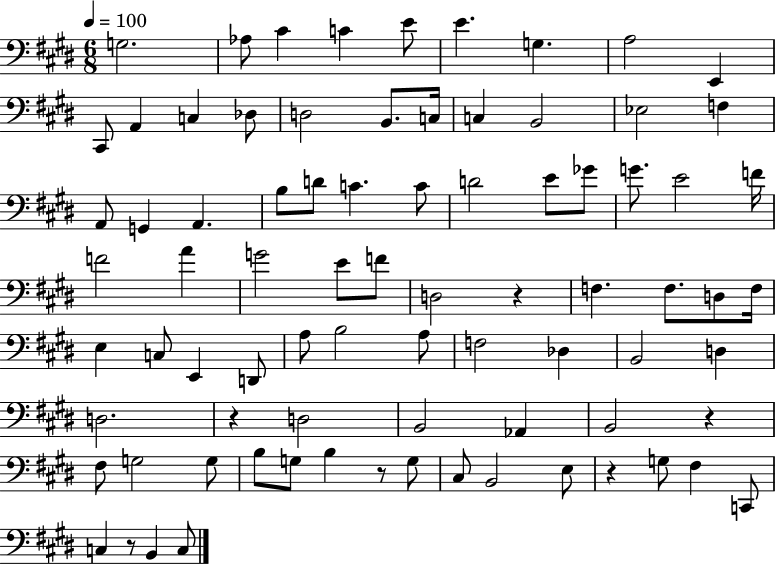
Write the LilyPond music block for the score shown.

{
  \clef bass
  \numericTimeSignature
  \time 6/8
  \key e \major
  \tempo 4 = 100
  g2. | aes8 cis'4 c'4 e'8 | e'4. g4. | a2 e,4 | \break cis,8 a,4 c4 des8 | d2 b,8. c16 | c4 b,2 | ees2 f4 | \break a,8 g,4 a,4. | b8 d'8 c'4. c'8 | d'2 e'8 ges'8 | g'8. e'2 f'16 | \break f'2 a'4 | g'2 e'8 f'8 | d2 r4 | f4. f8. d8 f16 | \break e4 c8 e,4 d,8 | a8 b2 a8 | f2 des4 | b,2 d4 | \break d2. | r4 d2 | b,2 aes,4 | b,2 r4 | \break fis8 g2 g8 | b8 g8 b4 r8 g8 | cis8 b,2 e8 | r4 g8 fis4 c,8 | \break c4 r8 b,4 c8 | \bar "|."
}